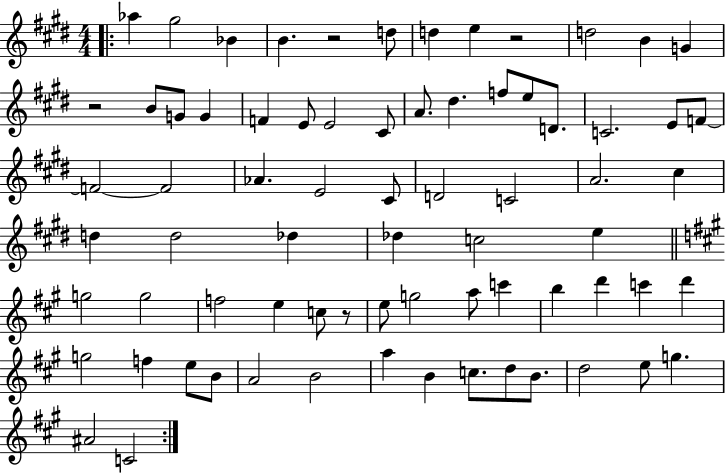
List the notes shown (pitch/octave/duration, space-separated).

Ab5/q G#5/h Bb4/q B4/q. R/h D5/e D5/q E5/q R/h D5/h B4/q G4/q R/h B4/e G4/e G4/q F4/q E4/e E4/h C#4/e A4/e. D#5/q. F5/e E5/e D4/e. C4/h. E4/e F4/e F4/h F4/h Ab4/q. E4/h C#4/e D4/h C4/h A4/h. C#5/q D5/q D5/h Db5/q Db5/q C5/h E5/q G5/h G5/h F5/h E5/q C5/e R/e E5/e G5/h A5/e C6/q B5/q D6/q C6/q D6/q G5/h F5/q E5/e B4/e A4/h B4/h A5/q B4/q C5/e. D5/e B4/e. D5/h E5/e G5/q. A#4/h C4/h